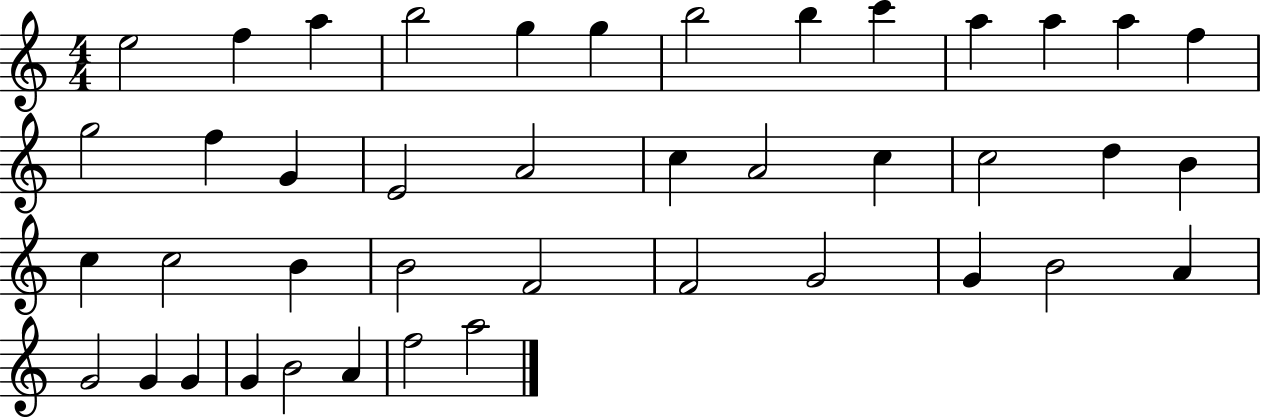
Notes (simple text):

E5/h F5/q A5/q B5/h G5/q G5/q B5/h B5/q C6/q A5/q A5/q A5/q F5/q G5/h F5/q G4/q E4/h A4/h C5/q A4/h C5/q C5/h D5/q B4/q C5/q C5/h B4/q B4/h F4/h F4/h G4/h G4/q B4/h A4/q G4/h G4/q G4/q G4/q B4/h A4/q F5/h A5/h